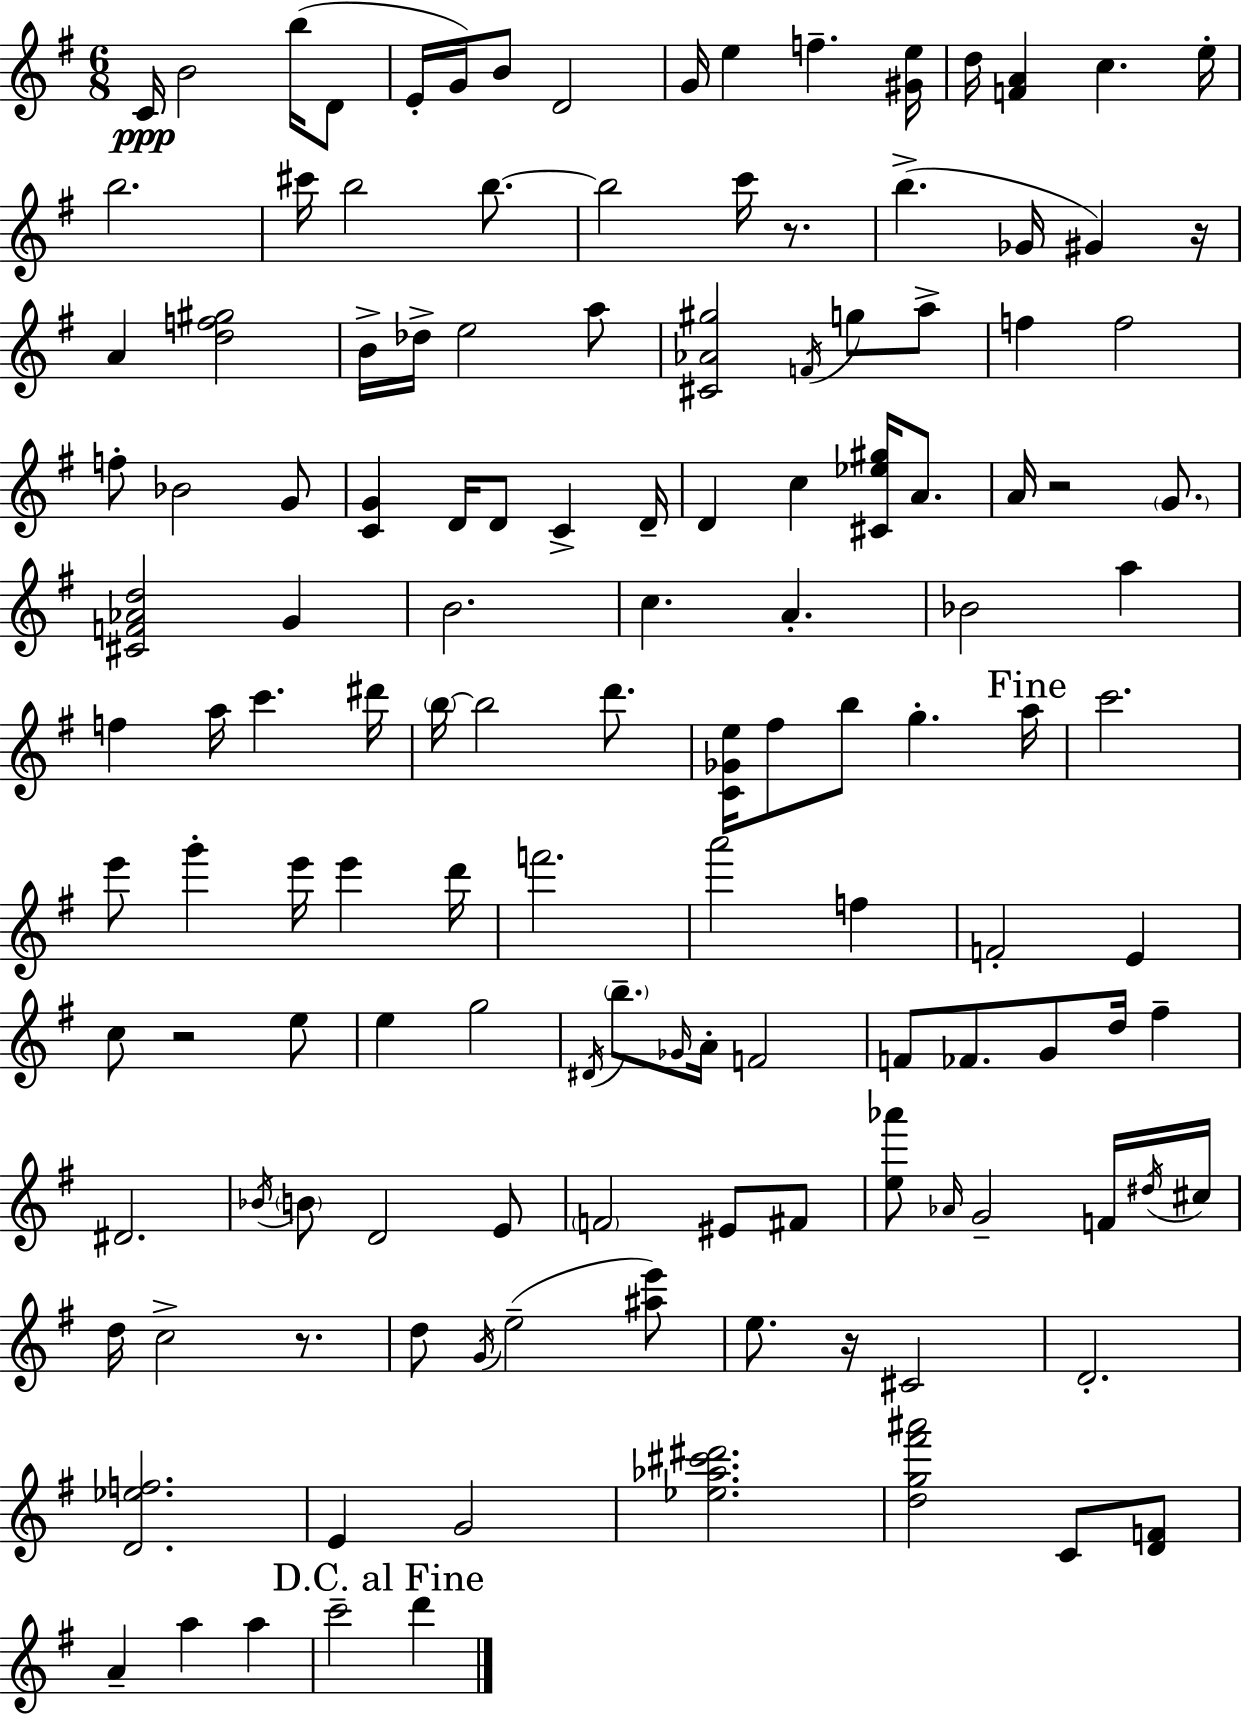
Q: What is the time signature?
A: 6/8